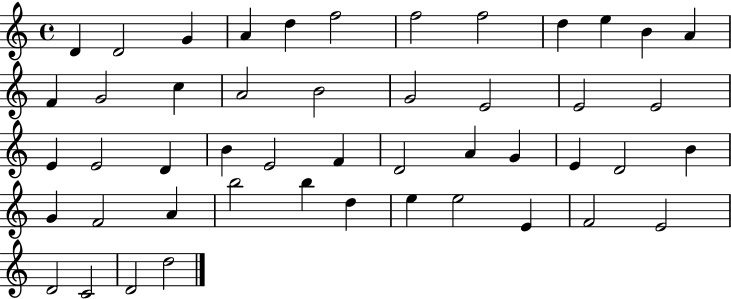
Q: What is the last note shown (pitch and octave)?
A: D5